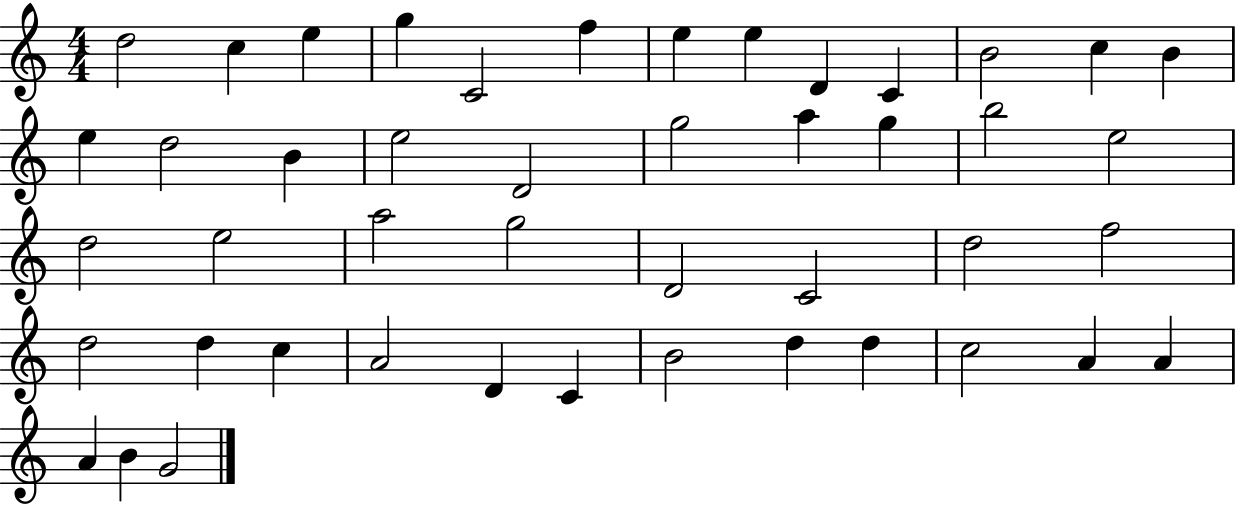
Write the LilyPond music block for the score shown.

{
  \clef treble
  \numericTimeSignature
  \time 4/4
  \key c \major
  d''2 c''4 e''4 | g''4 c'2 f''4 | e''4 e''4 d'4 c'4 | b'2 c''4 b'4 | \break e''4 d''2 b'4 | e''2 d'2 | g''2 a''4 g''4 | b''2 e''2 | \break d''2 e''2 | a''2 g''2 | d'2 c'2 | d''2 f''2 | \break d''2 d''4 c''4 | a'2 d'4 c'4 | b'2 d''4 d''4 | c''2 a'4 a'4 | \break a'4 b'4 g'2 | \bar "|."
}